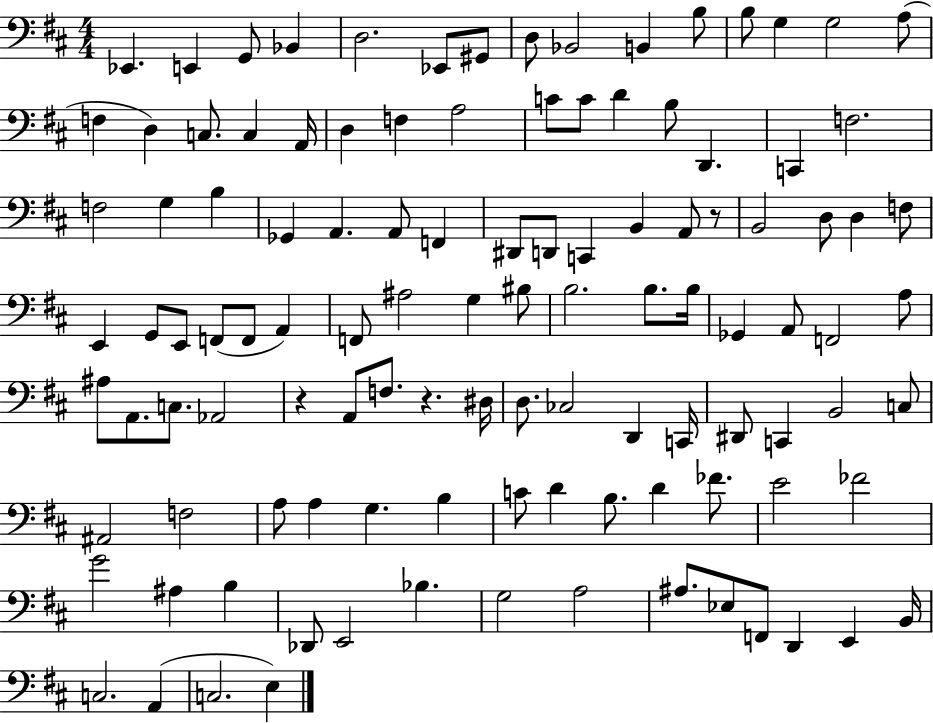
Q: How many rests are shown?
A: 3